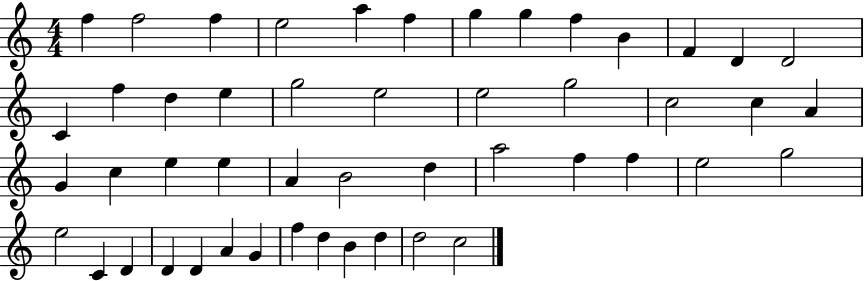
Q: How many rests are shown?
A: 0